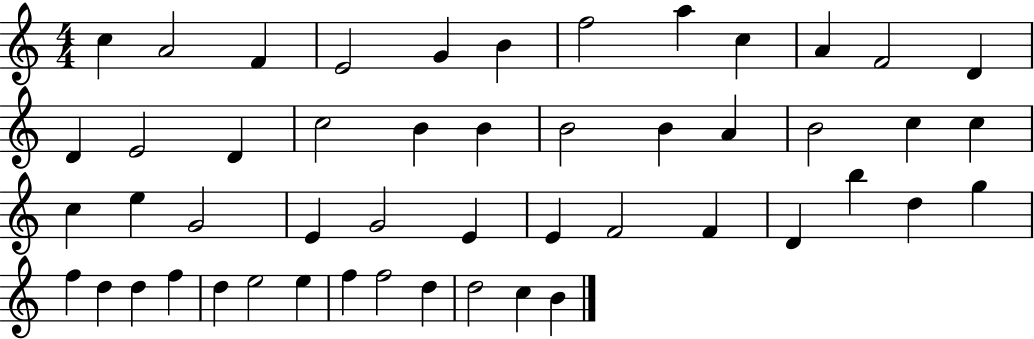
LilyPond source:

{
  \clef treble
  \numericTimeSignature
  \time 4/4
  \key c \major
  c''4 a'2 f'4 | e'2 g'4 b'4 | f''2 a''4 c''4 | a'4 f'2 d'4 | \break d'4 e'2 d'4 | c''2 b'4 b'4 | b'2 b'4 a'4 | b'2 c''4 c''4 | \break c''4 e''4 g'2 | e'4 g'2 e'4 | e'4 f'2 f'4 | d'4 b''4 d''4 g''4 | \break f''4 d''4 d''4 f''4 | d''4 e''2 e''4 | f''4 f''2 d''4 | d''2 c''4 b'4 | \break \bar "|."
}